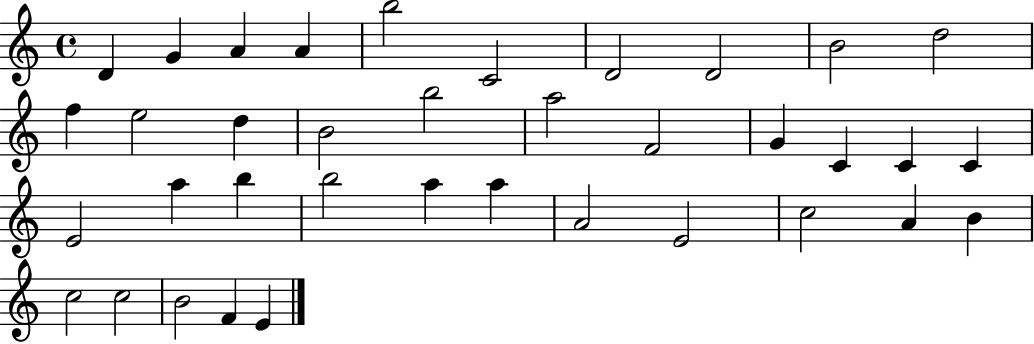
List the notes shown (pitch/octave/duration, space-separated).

D4/q G4/q A4/q A4/q B5/h C4/h D4/h D4/h B4/h D5/h F5/q E5/h D5/q B4/h B5/h A5/h F4/h G4/q C4/q C4/q C4/q E4/h A5/q B5/q B5/h A5/q A5/q A4/h E4/h C5/h A4/q B4/q C5/h C5/h B4/h F4/q E4/q